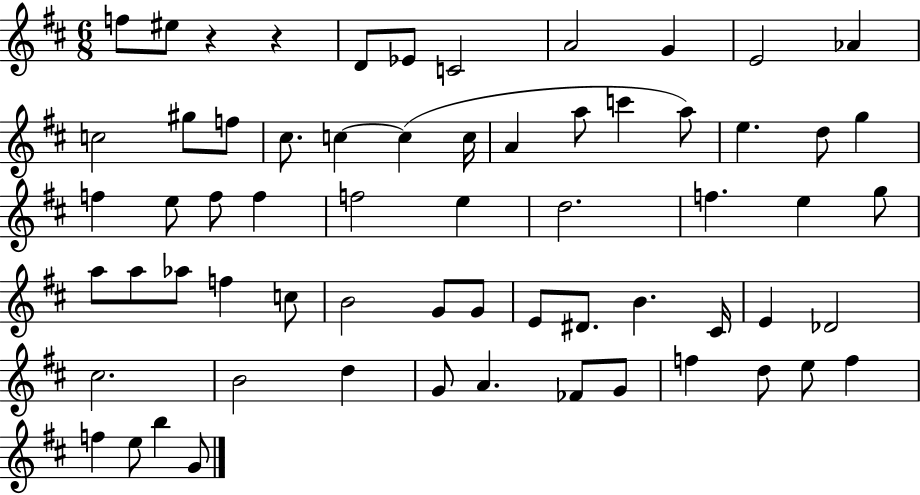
{
  \clef treble
  \numericTimeSignature
  \time 6/8
  \key d \major
  f''8 eis''8 r4 r4 | d'8 ees'8 c'2 | a'2 g'4 | e'2 aes'4 | \break c''2 gis''8 f''8 | cis''8. c''4~ c''4( c''16 | a'4 a''8 c'''4 a''8) | e''4. d''8 g''4 | \break f''4 e''8 f''8 f''4 | f''2 e''4 | d''2. | f''4. e''4 g''8 | \break a''8 a''8 aes''8 f''4 c''8 | b'2 g'8 g'8 | e'8 dis'8. b'4. cis'16 | e'4 des'2 | \break cis''2. | b'2 d''4 | g'8 a'4. fes'8 g'8 | f''4 d''8 e''8 f''4 | \break f''4 e''8 b''4 g'8 | \bar "|."
}